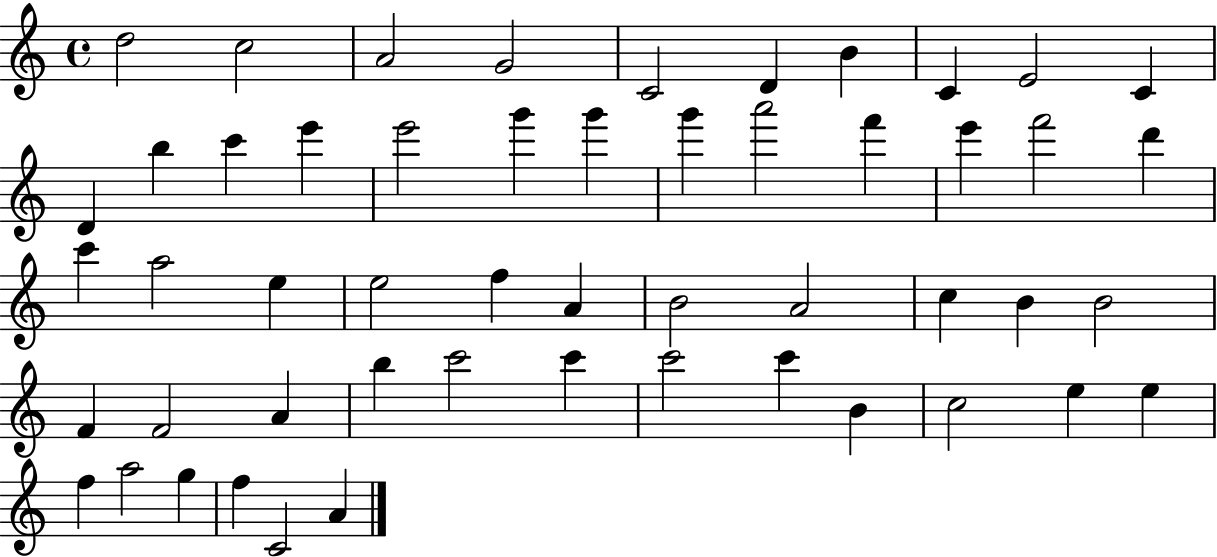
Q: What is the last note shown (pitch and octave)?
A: A4